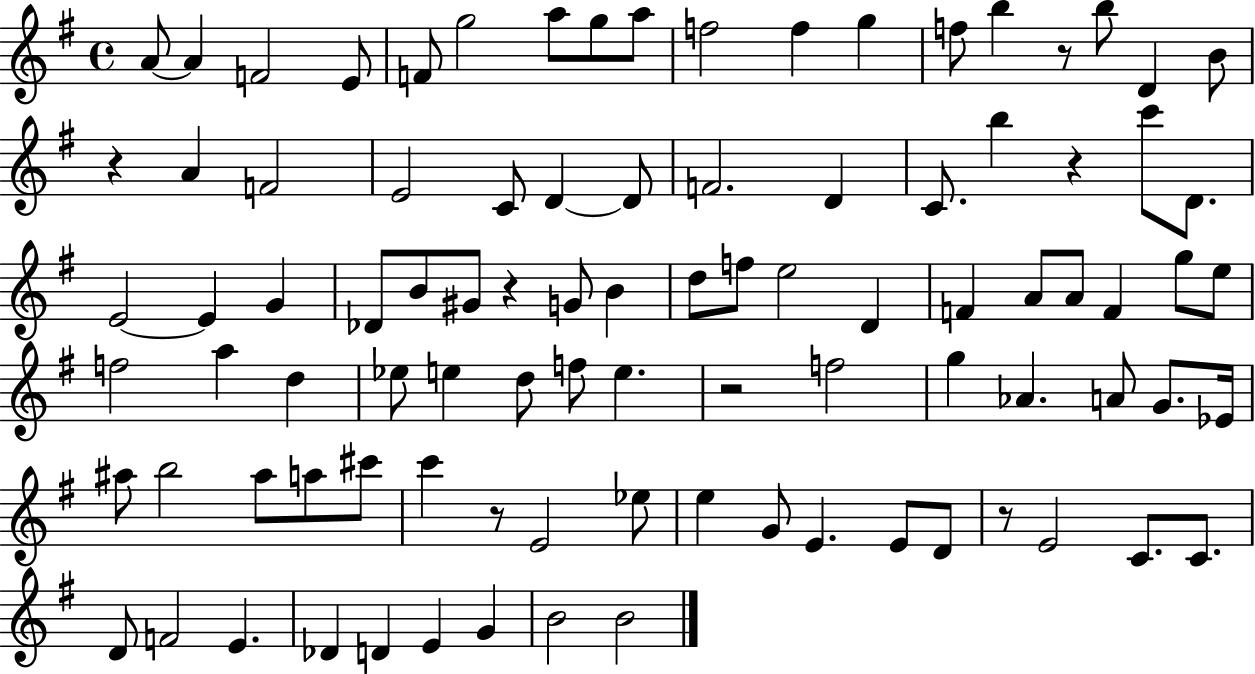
{
  \clef treble
  \time 4/4
  \defaultTimeSignature
  \key g \major
  a'8~ a'4 f'2 e'8 | f'8 g''2 a''8 g''8 a''8 | f''2 f''4 g''4 | f''8 b''4 r8 b''8 d'4 b'8 | \break r4 a'4 f'2 | e'2 c'8 d'4~ d'8 | f'2. d'4 | c'8. b''4 r4 c'''8 d'8. | \break e'2~ e'4 g'4 | des'8 b'8 gis'8 r4 g'8 b'4 | d''8 f''8 e''2 d'4 | f'4 a'8 a'8 f'4 g''8 e''8 | \break f''2 a''4 d''4 | ees''8 e''4 d''8 f''8 e''4. | r2 f''2 | g''4 aes'4. a'8 g'8. ees'16 | \break ais''8 b''2 ais''8 a''8 cis'''8 | c'''4 r8 e'2 ees''8 | e''4 g'8 e'4. e'8 d'8 | r8 e'2 c'8. c'8. | \break d'8 f'2 e'4. | des'4 d'4 e'4 g'4 | b'2 b'2 | \bar "|."
}